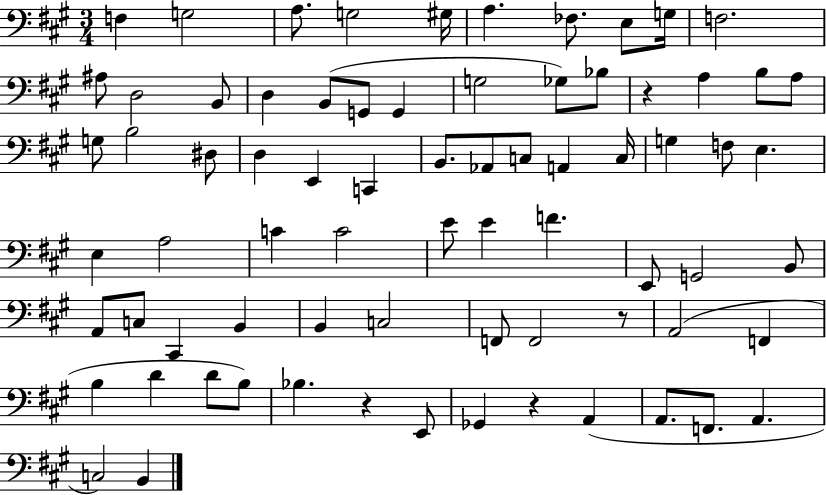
X:1
T:
M:3/4
L:1/8
K:A clef=bass
=F,2 =G,4 | A,3/2 =G,4 ^G,/2 | A,3 _F,3/2 E, =G,/2 | =F,6 |
^A, D,4 B,, | D,2 (B,, =G,, =G,,2 | =G,4 _G,) _B, | z2 A,2 B, A, |
=G, B,4 ^D, | D,2 E,,2 =C,,2 | B,,3/2 _A,, =C, =A,,2 =C,/2 | =G,2 =F, E,3 |
E,2 A,4 | =C2 =C4 | E E2 =F3 | E,, =G,,4 B,, |
A,, =C, ^C,,2 B,,2 | B,,2 =C,4 | =F,, =F,,4 z | (A,,4 =F,,2 |
B,2 D2 D B,) | _B,3 z2 E,, | _G,,2 z2 (A,,2 | A,,3/2 =F,,3/2 A,,3 |
=C,4) B,,2 |]